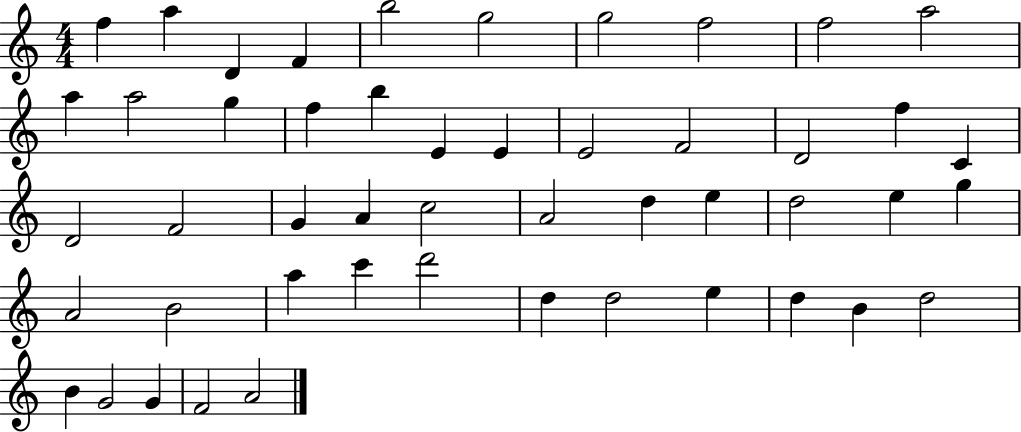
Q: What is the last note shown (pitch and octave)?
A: A4